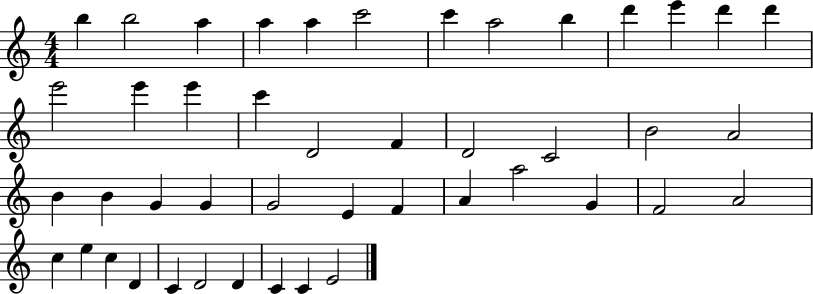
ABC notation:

X:1
T:
M:4/4
L:1/8
K:C
b2 b4 a2 | a2 a2 c'4 | c'2 a4 b2 | d'2 e'2 d'2 d'2 |
e'4 e'2 e'2 | c'2 D4 F2 | D4 C4 | B4 A4 |
B2 B2 G2 G2 | G4 E2 F2 | A2 a4 G2 | F4 A4 |
c2 e2 c2 D2 | C2 D4 D2 | C2 C2 E4 |]